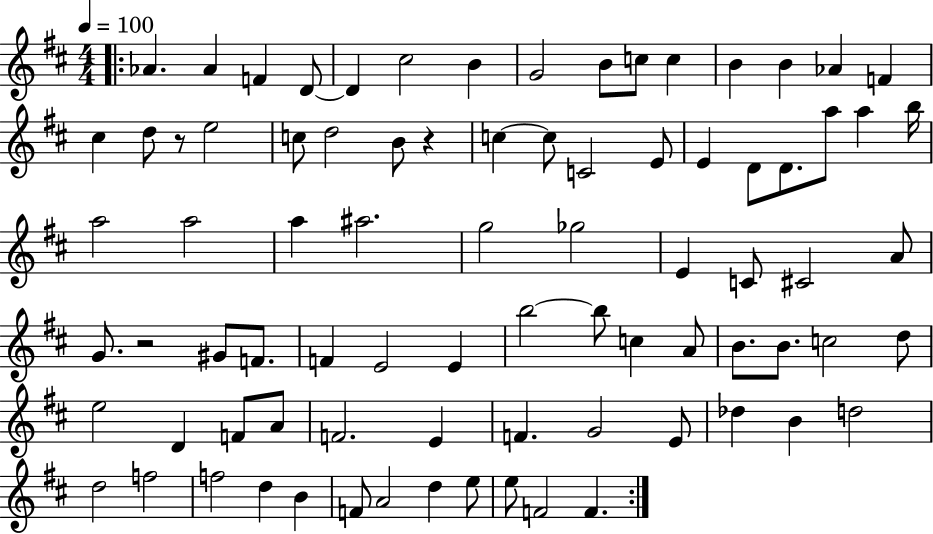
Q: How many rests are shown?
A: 3